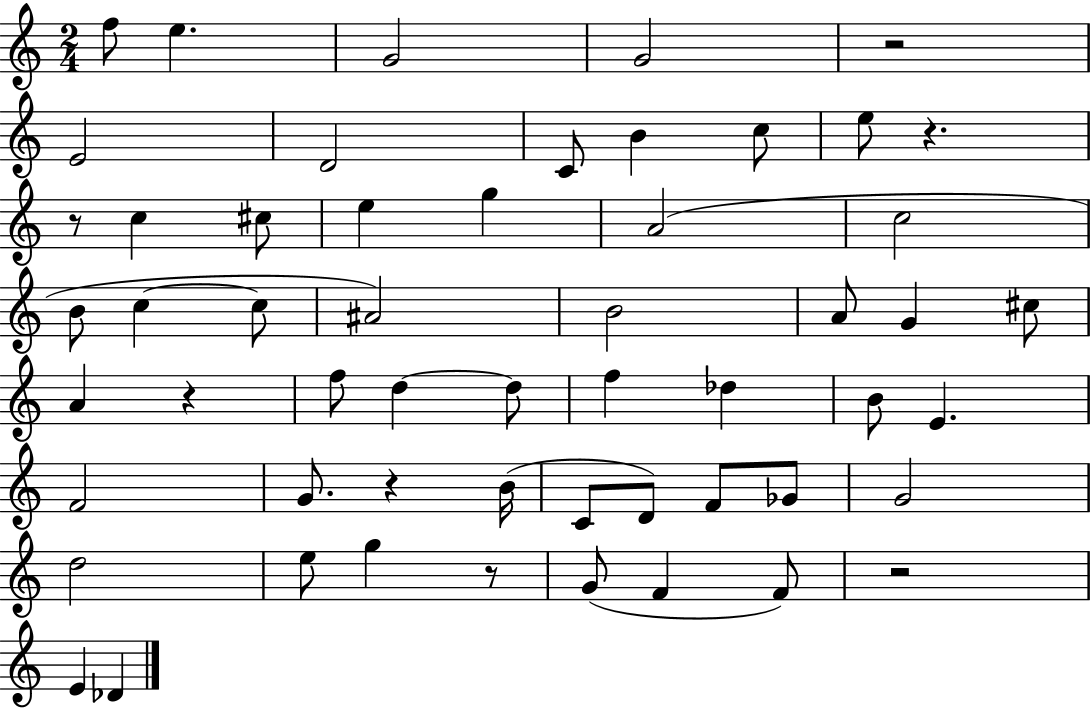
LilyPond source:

{
  \clef treble
  \numericTimeSignature
  \time 2/4
  \key c \major
  f''8 e''4. | g'2 | g'2 | r2 | \break e'2 | d'2 | c'8 b'4 c''8 | e''8 r4. | \break r8 c''4 cis''8 | e''4 g''4 | a'2( | c''2 | \break b'8 c''4~ c''8 | ais'2) | b'2 | a'8 g'4 cis''8 | \break a'4 r4 | f''8 d''4~ d''8 | f''4 des''4 | b'8 e'4. | \break f'2 | g'8. r4 b'16( | c'8 d'8) f'8 ges'8 | g'2 | \break d''2 | e''8 g''4 r8 | g'8( f'4 f'8) | r2 | \break e'4 des'4 | \bar "|."
}